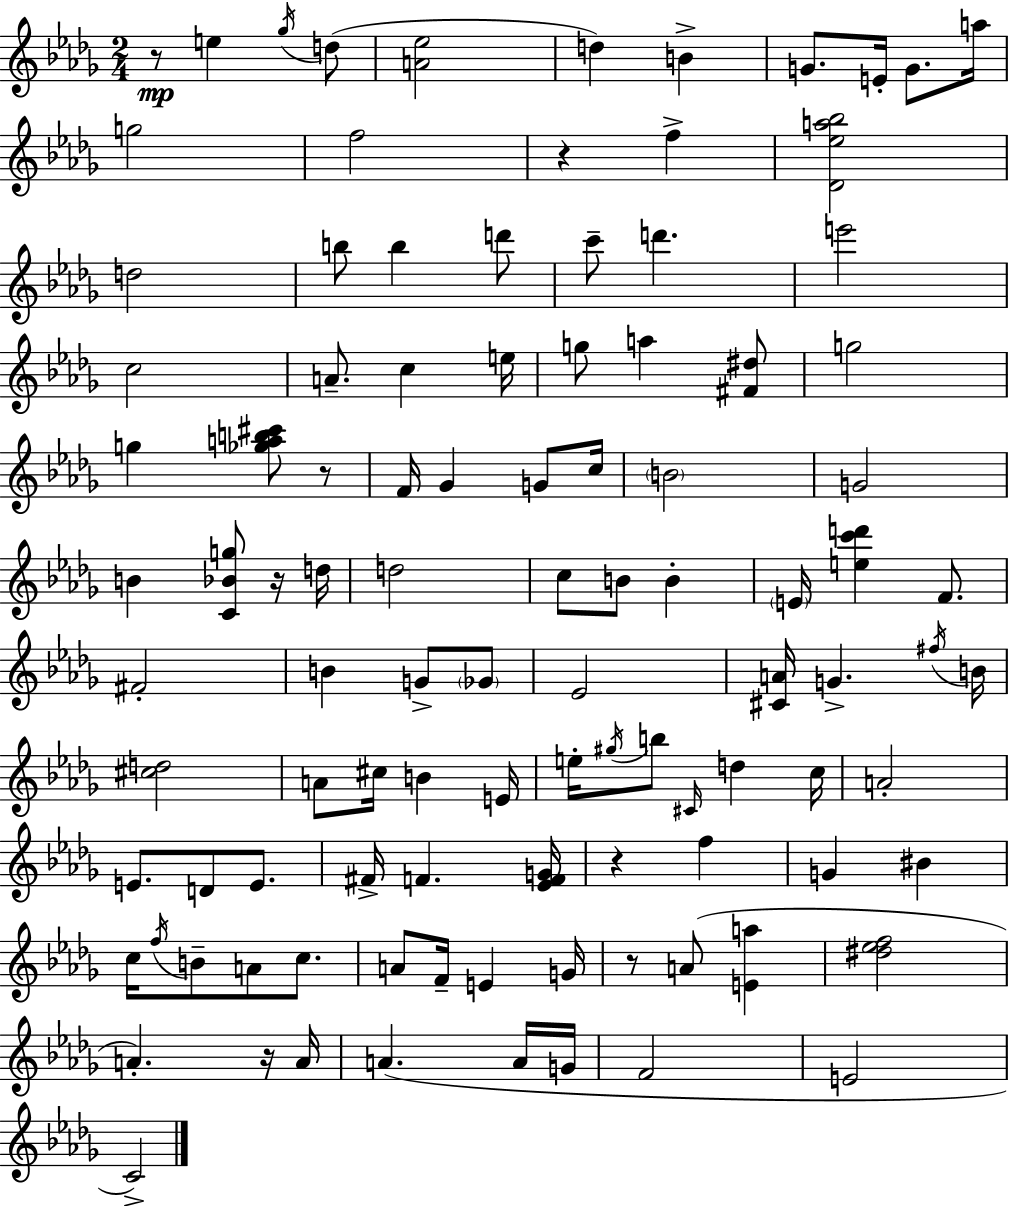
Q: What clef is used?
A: treble